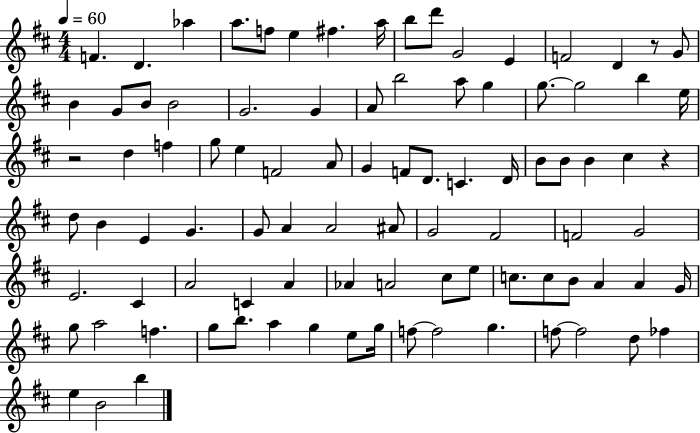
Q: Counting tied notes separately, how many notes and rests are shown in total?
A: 93